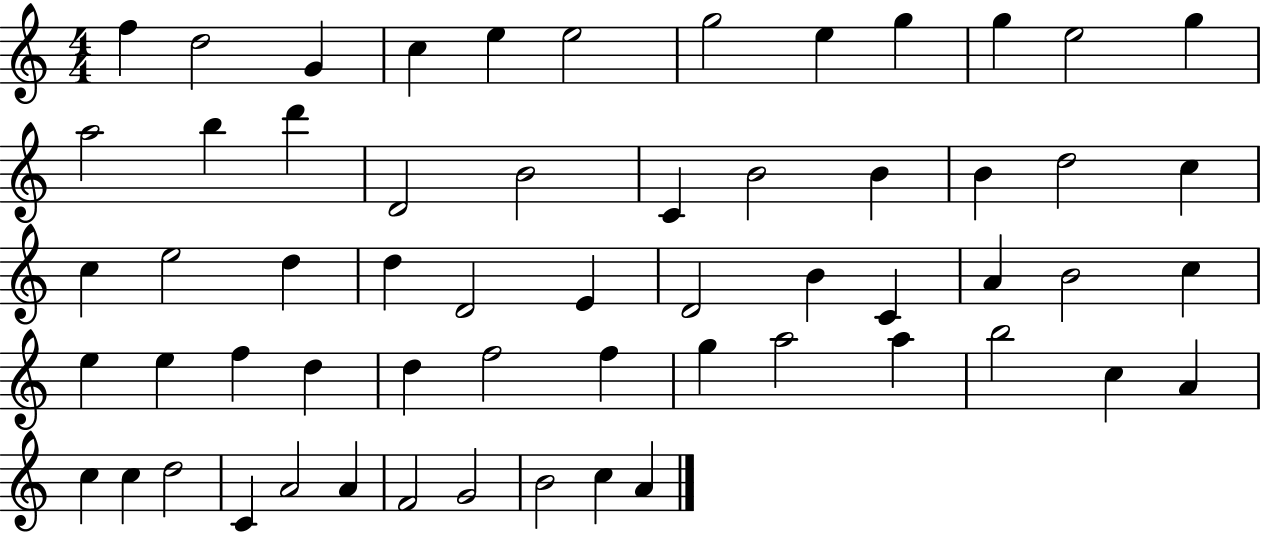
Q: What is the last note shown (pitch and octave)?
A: A4